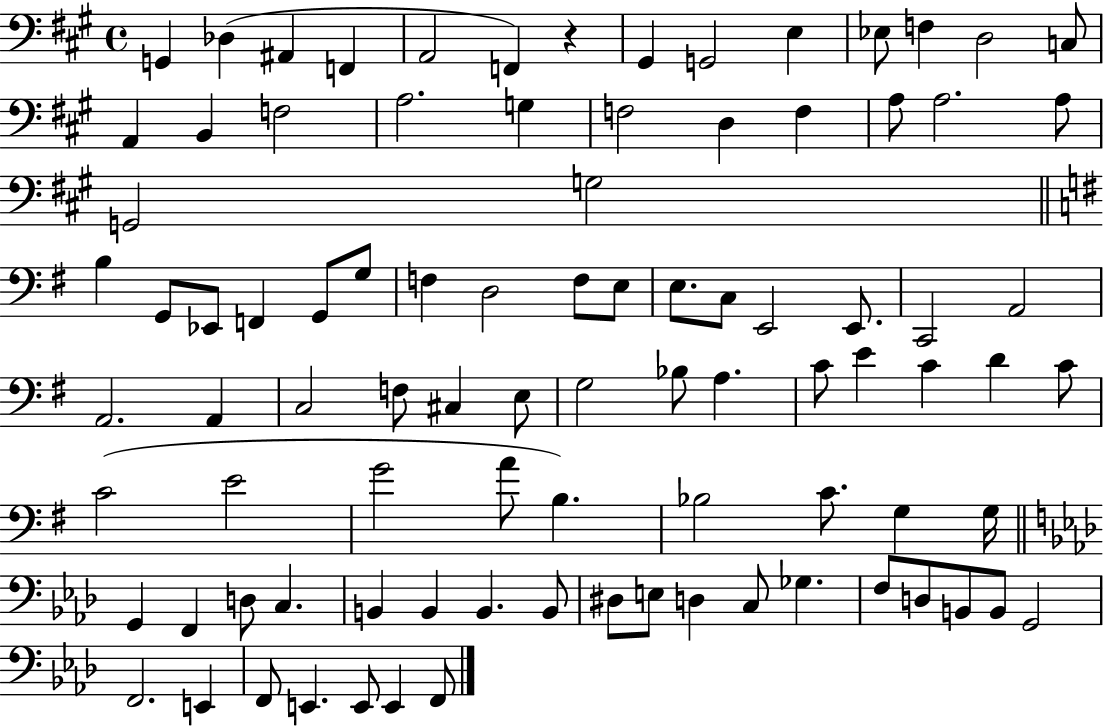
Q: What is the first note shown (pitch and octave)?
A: G2